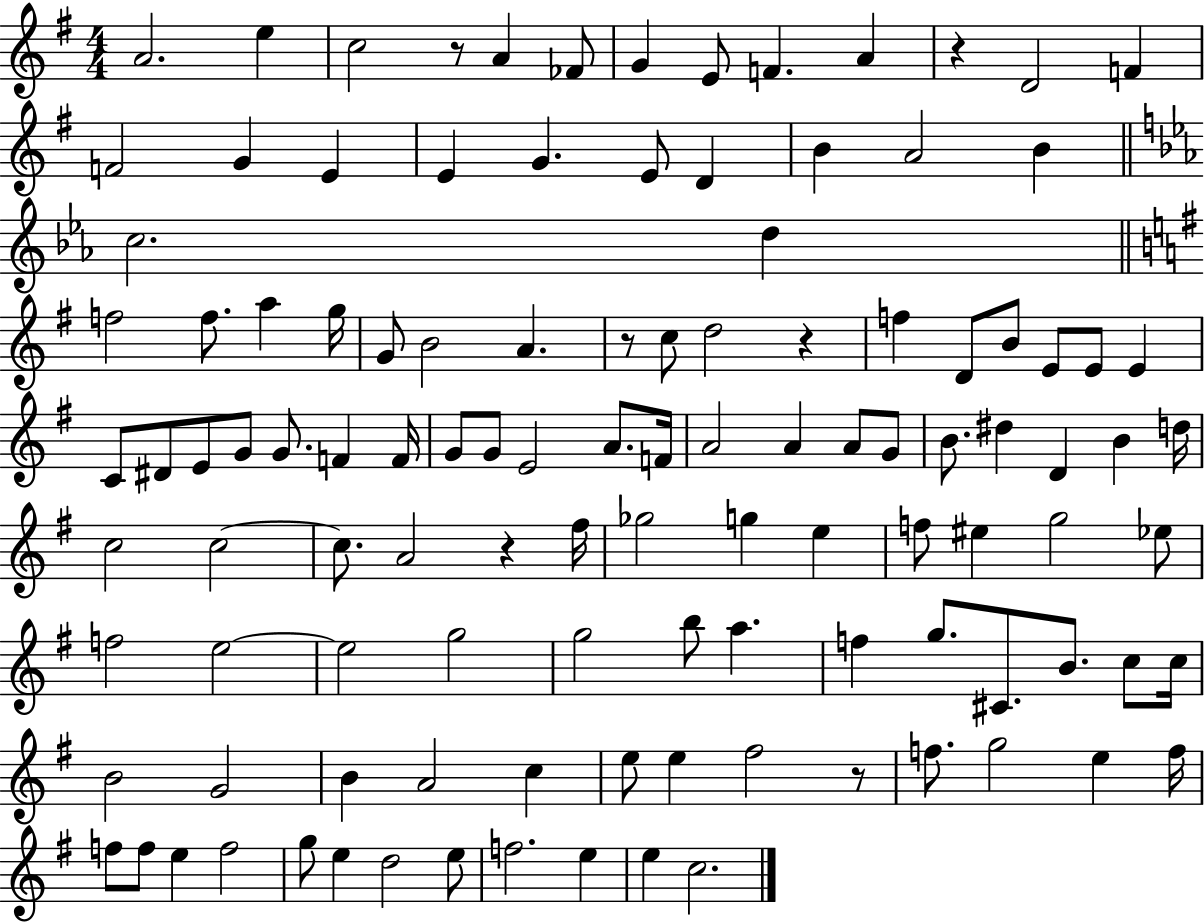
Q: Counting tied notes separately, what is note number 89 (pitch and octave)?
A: C5